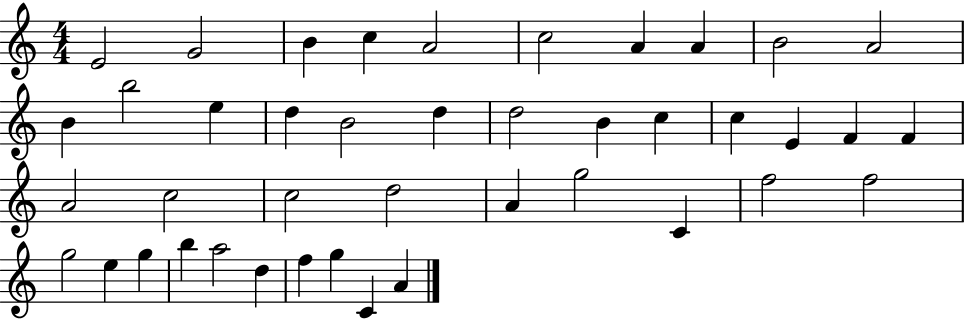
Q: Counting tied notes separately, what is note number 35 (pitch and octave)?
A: G5